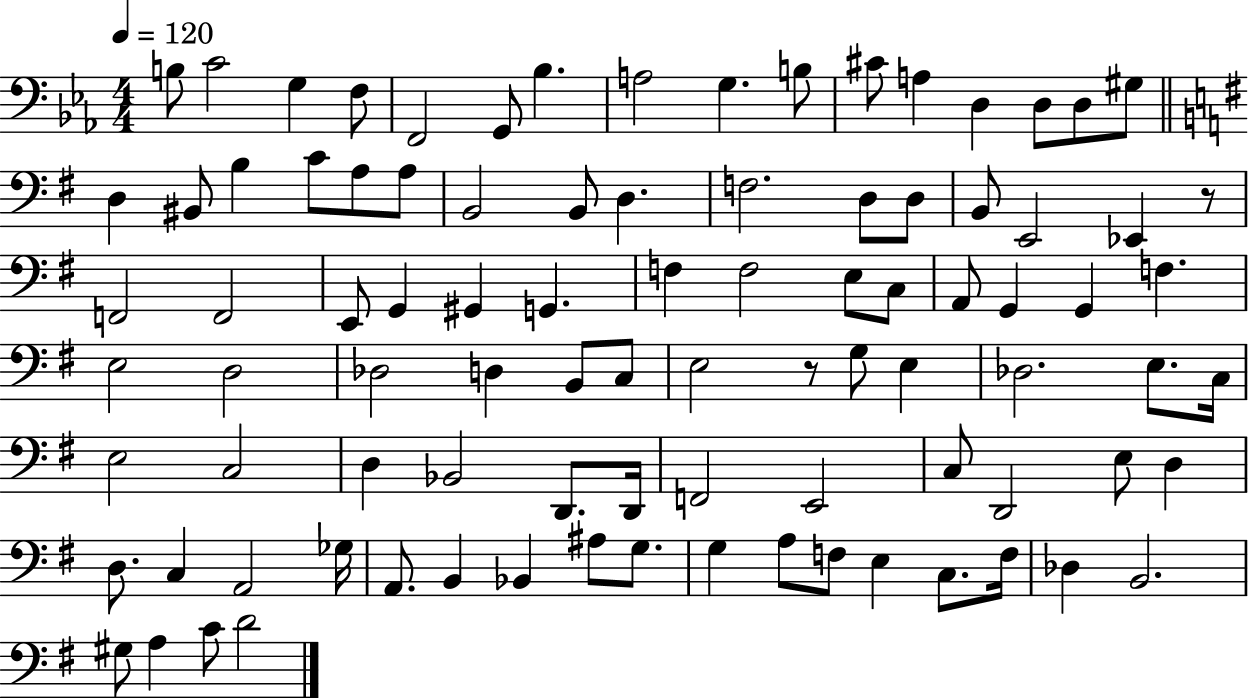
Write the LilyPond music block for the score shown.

{
  \clef bass
  \numericTimeSignature
  \time 4/4
  \key ees \major
  \tempo 4 = 120
  b8 c'2 g4 f8 | f,2 g,8 bes4. | a2 g4. b8 | cis'8 a4 d4 d8 d8 gis8 | \break \bar "||" \break \key g \major d4 bis,8 b4 c'8 a8 a8 | b,2 b,8 d4. | f2. d8 d8 | b,8 e,2 ees,4 r8 | \break f,2 f,2 | e,8 g,4 gis,4 g,4. | f4 f2 e8 c8 | a,8 g,4 g,4 f4. | \break e2 d2 | des2 d4 b,8 c8 | e2 r8 g8 e4 | des2. e8. c16 | \break e2 c2 | d4 bes,2 d,8. d,16 | f,2 e,2 | c8 d,2 e8 d4 | \break d8. c4 a,2 ges16 | a,8. b,4 bes,4 ais8 g8. | g4 a8 f8 e4 c8. f16 | des4 b,2. | \break gis8 a4 c'8 d'2 | \bar "|."
}